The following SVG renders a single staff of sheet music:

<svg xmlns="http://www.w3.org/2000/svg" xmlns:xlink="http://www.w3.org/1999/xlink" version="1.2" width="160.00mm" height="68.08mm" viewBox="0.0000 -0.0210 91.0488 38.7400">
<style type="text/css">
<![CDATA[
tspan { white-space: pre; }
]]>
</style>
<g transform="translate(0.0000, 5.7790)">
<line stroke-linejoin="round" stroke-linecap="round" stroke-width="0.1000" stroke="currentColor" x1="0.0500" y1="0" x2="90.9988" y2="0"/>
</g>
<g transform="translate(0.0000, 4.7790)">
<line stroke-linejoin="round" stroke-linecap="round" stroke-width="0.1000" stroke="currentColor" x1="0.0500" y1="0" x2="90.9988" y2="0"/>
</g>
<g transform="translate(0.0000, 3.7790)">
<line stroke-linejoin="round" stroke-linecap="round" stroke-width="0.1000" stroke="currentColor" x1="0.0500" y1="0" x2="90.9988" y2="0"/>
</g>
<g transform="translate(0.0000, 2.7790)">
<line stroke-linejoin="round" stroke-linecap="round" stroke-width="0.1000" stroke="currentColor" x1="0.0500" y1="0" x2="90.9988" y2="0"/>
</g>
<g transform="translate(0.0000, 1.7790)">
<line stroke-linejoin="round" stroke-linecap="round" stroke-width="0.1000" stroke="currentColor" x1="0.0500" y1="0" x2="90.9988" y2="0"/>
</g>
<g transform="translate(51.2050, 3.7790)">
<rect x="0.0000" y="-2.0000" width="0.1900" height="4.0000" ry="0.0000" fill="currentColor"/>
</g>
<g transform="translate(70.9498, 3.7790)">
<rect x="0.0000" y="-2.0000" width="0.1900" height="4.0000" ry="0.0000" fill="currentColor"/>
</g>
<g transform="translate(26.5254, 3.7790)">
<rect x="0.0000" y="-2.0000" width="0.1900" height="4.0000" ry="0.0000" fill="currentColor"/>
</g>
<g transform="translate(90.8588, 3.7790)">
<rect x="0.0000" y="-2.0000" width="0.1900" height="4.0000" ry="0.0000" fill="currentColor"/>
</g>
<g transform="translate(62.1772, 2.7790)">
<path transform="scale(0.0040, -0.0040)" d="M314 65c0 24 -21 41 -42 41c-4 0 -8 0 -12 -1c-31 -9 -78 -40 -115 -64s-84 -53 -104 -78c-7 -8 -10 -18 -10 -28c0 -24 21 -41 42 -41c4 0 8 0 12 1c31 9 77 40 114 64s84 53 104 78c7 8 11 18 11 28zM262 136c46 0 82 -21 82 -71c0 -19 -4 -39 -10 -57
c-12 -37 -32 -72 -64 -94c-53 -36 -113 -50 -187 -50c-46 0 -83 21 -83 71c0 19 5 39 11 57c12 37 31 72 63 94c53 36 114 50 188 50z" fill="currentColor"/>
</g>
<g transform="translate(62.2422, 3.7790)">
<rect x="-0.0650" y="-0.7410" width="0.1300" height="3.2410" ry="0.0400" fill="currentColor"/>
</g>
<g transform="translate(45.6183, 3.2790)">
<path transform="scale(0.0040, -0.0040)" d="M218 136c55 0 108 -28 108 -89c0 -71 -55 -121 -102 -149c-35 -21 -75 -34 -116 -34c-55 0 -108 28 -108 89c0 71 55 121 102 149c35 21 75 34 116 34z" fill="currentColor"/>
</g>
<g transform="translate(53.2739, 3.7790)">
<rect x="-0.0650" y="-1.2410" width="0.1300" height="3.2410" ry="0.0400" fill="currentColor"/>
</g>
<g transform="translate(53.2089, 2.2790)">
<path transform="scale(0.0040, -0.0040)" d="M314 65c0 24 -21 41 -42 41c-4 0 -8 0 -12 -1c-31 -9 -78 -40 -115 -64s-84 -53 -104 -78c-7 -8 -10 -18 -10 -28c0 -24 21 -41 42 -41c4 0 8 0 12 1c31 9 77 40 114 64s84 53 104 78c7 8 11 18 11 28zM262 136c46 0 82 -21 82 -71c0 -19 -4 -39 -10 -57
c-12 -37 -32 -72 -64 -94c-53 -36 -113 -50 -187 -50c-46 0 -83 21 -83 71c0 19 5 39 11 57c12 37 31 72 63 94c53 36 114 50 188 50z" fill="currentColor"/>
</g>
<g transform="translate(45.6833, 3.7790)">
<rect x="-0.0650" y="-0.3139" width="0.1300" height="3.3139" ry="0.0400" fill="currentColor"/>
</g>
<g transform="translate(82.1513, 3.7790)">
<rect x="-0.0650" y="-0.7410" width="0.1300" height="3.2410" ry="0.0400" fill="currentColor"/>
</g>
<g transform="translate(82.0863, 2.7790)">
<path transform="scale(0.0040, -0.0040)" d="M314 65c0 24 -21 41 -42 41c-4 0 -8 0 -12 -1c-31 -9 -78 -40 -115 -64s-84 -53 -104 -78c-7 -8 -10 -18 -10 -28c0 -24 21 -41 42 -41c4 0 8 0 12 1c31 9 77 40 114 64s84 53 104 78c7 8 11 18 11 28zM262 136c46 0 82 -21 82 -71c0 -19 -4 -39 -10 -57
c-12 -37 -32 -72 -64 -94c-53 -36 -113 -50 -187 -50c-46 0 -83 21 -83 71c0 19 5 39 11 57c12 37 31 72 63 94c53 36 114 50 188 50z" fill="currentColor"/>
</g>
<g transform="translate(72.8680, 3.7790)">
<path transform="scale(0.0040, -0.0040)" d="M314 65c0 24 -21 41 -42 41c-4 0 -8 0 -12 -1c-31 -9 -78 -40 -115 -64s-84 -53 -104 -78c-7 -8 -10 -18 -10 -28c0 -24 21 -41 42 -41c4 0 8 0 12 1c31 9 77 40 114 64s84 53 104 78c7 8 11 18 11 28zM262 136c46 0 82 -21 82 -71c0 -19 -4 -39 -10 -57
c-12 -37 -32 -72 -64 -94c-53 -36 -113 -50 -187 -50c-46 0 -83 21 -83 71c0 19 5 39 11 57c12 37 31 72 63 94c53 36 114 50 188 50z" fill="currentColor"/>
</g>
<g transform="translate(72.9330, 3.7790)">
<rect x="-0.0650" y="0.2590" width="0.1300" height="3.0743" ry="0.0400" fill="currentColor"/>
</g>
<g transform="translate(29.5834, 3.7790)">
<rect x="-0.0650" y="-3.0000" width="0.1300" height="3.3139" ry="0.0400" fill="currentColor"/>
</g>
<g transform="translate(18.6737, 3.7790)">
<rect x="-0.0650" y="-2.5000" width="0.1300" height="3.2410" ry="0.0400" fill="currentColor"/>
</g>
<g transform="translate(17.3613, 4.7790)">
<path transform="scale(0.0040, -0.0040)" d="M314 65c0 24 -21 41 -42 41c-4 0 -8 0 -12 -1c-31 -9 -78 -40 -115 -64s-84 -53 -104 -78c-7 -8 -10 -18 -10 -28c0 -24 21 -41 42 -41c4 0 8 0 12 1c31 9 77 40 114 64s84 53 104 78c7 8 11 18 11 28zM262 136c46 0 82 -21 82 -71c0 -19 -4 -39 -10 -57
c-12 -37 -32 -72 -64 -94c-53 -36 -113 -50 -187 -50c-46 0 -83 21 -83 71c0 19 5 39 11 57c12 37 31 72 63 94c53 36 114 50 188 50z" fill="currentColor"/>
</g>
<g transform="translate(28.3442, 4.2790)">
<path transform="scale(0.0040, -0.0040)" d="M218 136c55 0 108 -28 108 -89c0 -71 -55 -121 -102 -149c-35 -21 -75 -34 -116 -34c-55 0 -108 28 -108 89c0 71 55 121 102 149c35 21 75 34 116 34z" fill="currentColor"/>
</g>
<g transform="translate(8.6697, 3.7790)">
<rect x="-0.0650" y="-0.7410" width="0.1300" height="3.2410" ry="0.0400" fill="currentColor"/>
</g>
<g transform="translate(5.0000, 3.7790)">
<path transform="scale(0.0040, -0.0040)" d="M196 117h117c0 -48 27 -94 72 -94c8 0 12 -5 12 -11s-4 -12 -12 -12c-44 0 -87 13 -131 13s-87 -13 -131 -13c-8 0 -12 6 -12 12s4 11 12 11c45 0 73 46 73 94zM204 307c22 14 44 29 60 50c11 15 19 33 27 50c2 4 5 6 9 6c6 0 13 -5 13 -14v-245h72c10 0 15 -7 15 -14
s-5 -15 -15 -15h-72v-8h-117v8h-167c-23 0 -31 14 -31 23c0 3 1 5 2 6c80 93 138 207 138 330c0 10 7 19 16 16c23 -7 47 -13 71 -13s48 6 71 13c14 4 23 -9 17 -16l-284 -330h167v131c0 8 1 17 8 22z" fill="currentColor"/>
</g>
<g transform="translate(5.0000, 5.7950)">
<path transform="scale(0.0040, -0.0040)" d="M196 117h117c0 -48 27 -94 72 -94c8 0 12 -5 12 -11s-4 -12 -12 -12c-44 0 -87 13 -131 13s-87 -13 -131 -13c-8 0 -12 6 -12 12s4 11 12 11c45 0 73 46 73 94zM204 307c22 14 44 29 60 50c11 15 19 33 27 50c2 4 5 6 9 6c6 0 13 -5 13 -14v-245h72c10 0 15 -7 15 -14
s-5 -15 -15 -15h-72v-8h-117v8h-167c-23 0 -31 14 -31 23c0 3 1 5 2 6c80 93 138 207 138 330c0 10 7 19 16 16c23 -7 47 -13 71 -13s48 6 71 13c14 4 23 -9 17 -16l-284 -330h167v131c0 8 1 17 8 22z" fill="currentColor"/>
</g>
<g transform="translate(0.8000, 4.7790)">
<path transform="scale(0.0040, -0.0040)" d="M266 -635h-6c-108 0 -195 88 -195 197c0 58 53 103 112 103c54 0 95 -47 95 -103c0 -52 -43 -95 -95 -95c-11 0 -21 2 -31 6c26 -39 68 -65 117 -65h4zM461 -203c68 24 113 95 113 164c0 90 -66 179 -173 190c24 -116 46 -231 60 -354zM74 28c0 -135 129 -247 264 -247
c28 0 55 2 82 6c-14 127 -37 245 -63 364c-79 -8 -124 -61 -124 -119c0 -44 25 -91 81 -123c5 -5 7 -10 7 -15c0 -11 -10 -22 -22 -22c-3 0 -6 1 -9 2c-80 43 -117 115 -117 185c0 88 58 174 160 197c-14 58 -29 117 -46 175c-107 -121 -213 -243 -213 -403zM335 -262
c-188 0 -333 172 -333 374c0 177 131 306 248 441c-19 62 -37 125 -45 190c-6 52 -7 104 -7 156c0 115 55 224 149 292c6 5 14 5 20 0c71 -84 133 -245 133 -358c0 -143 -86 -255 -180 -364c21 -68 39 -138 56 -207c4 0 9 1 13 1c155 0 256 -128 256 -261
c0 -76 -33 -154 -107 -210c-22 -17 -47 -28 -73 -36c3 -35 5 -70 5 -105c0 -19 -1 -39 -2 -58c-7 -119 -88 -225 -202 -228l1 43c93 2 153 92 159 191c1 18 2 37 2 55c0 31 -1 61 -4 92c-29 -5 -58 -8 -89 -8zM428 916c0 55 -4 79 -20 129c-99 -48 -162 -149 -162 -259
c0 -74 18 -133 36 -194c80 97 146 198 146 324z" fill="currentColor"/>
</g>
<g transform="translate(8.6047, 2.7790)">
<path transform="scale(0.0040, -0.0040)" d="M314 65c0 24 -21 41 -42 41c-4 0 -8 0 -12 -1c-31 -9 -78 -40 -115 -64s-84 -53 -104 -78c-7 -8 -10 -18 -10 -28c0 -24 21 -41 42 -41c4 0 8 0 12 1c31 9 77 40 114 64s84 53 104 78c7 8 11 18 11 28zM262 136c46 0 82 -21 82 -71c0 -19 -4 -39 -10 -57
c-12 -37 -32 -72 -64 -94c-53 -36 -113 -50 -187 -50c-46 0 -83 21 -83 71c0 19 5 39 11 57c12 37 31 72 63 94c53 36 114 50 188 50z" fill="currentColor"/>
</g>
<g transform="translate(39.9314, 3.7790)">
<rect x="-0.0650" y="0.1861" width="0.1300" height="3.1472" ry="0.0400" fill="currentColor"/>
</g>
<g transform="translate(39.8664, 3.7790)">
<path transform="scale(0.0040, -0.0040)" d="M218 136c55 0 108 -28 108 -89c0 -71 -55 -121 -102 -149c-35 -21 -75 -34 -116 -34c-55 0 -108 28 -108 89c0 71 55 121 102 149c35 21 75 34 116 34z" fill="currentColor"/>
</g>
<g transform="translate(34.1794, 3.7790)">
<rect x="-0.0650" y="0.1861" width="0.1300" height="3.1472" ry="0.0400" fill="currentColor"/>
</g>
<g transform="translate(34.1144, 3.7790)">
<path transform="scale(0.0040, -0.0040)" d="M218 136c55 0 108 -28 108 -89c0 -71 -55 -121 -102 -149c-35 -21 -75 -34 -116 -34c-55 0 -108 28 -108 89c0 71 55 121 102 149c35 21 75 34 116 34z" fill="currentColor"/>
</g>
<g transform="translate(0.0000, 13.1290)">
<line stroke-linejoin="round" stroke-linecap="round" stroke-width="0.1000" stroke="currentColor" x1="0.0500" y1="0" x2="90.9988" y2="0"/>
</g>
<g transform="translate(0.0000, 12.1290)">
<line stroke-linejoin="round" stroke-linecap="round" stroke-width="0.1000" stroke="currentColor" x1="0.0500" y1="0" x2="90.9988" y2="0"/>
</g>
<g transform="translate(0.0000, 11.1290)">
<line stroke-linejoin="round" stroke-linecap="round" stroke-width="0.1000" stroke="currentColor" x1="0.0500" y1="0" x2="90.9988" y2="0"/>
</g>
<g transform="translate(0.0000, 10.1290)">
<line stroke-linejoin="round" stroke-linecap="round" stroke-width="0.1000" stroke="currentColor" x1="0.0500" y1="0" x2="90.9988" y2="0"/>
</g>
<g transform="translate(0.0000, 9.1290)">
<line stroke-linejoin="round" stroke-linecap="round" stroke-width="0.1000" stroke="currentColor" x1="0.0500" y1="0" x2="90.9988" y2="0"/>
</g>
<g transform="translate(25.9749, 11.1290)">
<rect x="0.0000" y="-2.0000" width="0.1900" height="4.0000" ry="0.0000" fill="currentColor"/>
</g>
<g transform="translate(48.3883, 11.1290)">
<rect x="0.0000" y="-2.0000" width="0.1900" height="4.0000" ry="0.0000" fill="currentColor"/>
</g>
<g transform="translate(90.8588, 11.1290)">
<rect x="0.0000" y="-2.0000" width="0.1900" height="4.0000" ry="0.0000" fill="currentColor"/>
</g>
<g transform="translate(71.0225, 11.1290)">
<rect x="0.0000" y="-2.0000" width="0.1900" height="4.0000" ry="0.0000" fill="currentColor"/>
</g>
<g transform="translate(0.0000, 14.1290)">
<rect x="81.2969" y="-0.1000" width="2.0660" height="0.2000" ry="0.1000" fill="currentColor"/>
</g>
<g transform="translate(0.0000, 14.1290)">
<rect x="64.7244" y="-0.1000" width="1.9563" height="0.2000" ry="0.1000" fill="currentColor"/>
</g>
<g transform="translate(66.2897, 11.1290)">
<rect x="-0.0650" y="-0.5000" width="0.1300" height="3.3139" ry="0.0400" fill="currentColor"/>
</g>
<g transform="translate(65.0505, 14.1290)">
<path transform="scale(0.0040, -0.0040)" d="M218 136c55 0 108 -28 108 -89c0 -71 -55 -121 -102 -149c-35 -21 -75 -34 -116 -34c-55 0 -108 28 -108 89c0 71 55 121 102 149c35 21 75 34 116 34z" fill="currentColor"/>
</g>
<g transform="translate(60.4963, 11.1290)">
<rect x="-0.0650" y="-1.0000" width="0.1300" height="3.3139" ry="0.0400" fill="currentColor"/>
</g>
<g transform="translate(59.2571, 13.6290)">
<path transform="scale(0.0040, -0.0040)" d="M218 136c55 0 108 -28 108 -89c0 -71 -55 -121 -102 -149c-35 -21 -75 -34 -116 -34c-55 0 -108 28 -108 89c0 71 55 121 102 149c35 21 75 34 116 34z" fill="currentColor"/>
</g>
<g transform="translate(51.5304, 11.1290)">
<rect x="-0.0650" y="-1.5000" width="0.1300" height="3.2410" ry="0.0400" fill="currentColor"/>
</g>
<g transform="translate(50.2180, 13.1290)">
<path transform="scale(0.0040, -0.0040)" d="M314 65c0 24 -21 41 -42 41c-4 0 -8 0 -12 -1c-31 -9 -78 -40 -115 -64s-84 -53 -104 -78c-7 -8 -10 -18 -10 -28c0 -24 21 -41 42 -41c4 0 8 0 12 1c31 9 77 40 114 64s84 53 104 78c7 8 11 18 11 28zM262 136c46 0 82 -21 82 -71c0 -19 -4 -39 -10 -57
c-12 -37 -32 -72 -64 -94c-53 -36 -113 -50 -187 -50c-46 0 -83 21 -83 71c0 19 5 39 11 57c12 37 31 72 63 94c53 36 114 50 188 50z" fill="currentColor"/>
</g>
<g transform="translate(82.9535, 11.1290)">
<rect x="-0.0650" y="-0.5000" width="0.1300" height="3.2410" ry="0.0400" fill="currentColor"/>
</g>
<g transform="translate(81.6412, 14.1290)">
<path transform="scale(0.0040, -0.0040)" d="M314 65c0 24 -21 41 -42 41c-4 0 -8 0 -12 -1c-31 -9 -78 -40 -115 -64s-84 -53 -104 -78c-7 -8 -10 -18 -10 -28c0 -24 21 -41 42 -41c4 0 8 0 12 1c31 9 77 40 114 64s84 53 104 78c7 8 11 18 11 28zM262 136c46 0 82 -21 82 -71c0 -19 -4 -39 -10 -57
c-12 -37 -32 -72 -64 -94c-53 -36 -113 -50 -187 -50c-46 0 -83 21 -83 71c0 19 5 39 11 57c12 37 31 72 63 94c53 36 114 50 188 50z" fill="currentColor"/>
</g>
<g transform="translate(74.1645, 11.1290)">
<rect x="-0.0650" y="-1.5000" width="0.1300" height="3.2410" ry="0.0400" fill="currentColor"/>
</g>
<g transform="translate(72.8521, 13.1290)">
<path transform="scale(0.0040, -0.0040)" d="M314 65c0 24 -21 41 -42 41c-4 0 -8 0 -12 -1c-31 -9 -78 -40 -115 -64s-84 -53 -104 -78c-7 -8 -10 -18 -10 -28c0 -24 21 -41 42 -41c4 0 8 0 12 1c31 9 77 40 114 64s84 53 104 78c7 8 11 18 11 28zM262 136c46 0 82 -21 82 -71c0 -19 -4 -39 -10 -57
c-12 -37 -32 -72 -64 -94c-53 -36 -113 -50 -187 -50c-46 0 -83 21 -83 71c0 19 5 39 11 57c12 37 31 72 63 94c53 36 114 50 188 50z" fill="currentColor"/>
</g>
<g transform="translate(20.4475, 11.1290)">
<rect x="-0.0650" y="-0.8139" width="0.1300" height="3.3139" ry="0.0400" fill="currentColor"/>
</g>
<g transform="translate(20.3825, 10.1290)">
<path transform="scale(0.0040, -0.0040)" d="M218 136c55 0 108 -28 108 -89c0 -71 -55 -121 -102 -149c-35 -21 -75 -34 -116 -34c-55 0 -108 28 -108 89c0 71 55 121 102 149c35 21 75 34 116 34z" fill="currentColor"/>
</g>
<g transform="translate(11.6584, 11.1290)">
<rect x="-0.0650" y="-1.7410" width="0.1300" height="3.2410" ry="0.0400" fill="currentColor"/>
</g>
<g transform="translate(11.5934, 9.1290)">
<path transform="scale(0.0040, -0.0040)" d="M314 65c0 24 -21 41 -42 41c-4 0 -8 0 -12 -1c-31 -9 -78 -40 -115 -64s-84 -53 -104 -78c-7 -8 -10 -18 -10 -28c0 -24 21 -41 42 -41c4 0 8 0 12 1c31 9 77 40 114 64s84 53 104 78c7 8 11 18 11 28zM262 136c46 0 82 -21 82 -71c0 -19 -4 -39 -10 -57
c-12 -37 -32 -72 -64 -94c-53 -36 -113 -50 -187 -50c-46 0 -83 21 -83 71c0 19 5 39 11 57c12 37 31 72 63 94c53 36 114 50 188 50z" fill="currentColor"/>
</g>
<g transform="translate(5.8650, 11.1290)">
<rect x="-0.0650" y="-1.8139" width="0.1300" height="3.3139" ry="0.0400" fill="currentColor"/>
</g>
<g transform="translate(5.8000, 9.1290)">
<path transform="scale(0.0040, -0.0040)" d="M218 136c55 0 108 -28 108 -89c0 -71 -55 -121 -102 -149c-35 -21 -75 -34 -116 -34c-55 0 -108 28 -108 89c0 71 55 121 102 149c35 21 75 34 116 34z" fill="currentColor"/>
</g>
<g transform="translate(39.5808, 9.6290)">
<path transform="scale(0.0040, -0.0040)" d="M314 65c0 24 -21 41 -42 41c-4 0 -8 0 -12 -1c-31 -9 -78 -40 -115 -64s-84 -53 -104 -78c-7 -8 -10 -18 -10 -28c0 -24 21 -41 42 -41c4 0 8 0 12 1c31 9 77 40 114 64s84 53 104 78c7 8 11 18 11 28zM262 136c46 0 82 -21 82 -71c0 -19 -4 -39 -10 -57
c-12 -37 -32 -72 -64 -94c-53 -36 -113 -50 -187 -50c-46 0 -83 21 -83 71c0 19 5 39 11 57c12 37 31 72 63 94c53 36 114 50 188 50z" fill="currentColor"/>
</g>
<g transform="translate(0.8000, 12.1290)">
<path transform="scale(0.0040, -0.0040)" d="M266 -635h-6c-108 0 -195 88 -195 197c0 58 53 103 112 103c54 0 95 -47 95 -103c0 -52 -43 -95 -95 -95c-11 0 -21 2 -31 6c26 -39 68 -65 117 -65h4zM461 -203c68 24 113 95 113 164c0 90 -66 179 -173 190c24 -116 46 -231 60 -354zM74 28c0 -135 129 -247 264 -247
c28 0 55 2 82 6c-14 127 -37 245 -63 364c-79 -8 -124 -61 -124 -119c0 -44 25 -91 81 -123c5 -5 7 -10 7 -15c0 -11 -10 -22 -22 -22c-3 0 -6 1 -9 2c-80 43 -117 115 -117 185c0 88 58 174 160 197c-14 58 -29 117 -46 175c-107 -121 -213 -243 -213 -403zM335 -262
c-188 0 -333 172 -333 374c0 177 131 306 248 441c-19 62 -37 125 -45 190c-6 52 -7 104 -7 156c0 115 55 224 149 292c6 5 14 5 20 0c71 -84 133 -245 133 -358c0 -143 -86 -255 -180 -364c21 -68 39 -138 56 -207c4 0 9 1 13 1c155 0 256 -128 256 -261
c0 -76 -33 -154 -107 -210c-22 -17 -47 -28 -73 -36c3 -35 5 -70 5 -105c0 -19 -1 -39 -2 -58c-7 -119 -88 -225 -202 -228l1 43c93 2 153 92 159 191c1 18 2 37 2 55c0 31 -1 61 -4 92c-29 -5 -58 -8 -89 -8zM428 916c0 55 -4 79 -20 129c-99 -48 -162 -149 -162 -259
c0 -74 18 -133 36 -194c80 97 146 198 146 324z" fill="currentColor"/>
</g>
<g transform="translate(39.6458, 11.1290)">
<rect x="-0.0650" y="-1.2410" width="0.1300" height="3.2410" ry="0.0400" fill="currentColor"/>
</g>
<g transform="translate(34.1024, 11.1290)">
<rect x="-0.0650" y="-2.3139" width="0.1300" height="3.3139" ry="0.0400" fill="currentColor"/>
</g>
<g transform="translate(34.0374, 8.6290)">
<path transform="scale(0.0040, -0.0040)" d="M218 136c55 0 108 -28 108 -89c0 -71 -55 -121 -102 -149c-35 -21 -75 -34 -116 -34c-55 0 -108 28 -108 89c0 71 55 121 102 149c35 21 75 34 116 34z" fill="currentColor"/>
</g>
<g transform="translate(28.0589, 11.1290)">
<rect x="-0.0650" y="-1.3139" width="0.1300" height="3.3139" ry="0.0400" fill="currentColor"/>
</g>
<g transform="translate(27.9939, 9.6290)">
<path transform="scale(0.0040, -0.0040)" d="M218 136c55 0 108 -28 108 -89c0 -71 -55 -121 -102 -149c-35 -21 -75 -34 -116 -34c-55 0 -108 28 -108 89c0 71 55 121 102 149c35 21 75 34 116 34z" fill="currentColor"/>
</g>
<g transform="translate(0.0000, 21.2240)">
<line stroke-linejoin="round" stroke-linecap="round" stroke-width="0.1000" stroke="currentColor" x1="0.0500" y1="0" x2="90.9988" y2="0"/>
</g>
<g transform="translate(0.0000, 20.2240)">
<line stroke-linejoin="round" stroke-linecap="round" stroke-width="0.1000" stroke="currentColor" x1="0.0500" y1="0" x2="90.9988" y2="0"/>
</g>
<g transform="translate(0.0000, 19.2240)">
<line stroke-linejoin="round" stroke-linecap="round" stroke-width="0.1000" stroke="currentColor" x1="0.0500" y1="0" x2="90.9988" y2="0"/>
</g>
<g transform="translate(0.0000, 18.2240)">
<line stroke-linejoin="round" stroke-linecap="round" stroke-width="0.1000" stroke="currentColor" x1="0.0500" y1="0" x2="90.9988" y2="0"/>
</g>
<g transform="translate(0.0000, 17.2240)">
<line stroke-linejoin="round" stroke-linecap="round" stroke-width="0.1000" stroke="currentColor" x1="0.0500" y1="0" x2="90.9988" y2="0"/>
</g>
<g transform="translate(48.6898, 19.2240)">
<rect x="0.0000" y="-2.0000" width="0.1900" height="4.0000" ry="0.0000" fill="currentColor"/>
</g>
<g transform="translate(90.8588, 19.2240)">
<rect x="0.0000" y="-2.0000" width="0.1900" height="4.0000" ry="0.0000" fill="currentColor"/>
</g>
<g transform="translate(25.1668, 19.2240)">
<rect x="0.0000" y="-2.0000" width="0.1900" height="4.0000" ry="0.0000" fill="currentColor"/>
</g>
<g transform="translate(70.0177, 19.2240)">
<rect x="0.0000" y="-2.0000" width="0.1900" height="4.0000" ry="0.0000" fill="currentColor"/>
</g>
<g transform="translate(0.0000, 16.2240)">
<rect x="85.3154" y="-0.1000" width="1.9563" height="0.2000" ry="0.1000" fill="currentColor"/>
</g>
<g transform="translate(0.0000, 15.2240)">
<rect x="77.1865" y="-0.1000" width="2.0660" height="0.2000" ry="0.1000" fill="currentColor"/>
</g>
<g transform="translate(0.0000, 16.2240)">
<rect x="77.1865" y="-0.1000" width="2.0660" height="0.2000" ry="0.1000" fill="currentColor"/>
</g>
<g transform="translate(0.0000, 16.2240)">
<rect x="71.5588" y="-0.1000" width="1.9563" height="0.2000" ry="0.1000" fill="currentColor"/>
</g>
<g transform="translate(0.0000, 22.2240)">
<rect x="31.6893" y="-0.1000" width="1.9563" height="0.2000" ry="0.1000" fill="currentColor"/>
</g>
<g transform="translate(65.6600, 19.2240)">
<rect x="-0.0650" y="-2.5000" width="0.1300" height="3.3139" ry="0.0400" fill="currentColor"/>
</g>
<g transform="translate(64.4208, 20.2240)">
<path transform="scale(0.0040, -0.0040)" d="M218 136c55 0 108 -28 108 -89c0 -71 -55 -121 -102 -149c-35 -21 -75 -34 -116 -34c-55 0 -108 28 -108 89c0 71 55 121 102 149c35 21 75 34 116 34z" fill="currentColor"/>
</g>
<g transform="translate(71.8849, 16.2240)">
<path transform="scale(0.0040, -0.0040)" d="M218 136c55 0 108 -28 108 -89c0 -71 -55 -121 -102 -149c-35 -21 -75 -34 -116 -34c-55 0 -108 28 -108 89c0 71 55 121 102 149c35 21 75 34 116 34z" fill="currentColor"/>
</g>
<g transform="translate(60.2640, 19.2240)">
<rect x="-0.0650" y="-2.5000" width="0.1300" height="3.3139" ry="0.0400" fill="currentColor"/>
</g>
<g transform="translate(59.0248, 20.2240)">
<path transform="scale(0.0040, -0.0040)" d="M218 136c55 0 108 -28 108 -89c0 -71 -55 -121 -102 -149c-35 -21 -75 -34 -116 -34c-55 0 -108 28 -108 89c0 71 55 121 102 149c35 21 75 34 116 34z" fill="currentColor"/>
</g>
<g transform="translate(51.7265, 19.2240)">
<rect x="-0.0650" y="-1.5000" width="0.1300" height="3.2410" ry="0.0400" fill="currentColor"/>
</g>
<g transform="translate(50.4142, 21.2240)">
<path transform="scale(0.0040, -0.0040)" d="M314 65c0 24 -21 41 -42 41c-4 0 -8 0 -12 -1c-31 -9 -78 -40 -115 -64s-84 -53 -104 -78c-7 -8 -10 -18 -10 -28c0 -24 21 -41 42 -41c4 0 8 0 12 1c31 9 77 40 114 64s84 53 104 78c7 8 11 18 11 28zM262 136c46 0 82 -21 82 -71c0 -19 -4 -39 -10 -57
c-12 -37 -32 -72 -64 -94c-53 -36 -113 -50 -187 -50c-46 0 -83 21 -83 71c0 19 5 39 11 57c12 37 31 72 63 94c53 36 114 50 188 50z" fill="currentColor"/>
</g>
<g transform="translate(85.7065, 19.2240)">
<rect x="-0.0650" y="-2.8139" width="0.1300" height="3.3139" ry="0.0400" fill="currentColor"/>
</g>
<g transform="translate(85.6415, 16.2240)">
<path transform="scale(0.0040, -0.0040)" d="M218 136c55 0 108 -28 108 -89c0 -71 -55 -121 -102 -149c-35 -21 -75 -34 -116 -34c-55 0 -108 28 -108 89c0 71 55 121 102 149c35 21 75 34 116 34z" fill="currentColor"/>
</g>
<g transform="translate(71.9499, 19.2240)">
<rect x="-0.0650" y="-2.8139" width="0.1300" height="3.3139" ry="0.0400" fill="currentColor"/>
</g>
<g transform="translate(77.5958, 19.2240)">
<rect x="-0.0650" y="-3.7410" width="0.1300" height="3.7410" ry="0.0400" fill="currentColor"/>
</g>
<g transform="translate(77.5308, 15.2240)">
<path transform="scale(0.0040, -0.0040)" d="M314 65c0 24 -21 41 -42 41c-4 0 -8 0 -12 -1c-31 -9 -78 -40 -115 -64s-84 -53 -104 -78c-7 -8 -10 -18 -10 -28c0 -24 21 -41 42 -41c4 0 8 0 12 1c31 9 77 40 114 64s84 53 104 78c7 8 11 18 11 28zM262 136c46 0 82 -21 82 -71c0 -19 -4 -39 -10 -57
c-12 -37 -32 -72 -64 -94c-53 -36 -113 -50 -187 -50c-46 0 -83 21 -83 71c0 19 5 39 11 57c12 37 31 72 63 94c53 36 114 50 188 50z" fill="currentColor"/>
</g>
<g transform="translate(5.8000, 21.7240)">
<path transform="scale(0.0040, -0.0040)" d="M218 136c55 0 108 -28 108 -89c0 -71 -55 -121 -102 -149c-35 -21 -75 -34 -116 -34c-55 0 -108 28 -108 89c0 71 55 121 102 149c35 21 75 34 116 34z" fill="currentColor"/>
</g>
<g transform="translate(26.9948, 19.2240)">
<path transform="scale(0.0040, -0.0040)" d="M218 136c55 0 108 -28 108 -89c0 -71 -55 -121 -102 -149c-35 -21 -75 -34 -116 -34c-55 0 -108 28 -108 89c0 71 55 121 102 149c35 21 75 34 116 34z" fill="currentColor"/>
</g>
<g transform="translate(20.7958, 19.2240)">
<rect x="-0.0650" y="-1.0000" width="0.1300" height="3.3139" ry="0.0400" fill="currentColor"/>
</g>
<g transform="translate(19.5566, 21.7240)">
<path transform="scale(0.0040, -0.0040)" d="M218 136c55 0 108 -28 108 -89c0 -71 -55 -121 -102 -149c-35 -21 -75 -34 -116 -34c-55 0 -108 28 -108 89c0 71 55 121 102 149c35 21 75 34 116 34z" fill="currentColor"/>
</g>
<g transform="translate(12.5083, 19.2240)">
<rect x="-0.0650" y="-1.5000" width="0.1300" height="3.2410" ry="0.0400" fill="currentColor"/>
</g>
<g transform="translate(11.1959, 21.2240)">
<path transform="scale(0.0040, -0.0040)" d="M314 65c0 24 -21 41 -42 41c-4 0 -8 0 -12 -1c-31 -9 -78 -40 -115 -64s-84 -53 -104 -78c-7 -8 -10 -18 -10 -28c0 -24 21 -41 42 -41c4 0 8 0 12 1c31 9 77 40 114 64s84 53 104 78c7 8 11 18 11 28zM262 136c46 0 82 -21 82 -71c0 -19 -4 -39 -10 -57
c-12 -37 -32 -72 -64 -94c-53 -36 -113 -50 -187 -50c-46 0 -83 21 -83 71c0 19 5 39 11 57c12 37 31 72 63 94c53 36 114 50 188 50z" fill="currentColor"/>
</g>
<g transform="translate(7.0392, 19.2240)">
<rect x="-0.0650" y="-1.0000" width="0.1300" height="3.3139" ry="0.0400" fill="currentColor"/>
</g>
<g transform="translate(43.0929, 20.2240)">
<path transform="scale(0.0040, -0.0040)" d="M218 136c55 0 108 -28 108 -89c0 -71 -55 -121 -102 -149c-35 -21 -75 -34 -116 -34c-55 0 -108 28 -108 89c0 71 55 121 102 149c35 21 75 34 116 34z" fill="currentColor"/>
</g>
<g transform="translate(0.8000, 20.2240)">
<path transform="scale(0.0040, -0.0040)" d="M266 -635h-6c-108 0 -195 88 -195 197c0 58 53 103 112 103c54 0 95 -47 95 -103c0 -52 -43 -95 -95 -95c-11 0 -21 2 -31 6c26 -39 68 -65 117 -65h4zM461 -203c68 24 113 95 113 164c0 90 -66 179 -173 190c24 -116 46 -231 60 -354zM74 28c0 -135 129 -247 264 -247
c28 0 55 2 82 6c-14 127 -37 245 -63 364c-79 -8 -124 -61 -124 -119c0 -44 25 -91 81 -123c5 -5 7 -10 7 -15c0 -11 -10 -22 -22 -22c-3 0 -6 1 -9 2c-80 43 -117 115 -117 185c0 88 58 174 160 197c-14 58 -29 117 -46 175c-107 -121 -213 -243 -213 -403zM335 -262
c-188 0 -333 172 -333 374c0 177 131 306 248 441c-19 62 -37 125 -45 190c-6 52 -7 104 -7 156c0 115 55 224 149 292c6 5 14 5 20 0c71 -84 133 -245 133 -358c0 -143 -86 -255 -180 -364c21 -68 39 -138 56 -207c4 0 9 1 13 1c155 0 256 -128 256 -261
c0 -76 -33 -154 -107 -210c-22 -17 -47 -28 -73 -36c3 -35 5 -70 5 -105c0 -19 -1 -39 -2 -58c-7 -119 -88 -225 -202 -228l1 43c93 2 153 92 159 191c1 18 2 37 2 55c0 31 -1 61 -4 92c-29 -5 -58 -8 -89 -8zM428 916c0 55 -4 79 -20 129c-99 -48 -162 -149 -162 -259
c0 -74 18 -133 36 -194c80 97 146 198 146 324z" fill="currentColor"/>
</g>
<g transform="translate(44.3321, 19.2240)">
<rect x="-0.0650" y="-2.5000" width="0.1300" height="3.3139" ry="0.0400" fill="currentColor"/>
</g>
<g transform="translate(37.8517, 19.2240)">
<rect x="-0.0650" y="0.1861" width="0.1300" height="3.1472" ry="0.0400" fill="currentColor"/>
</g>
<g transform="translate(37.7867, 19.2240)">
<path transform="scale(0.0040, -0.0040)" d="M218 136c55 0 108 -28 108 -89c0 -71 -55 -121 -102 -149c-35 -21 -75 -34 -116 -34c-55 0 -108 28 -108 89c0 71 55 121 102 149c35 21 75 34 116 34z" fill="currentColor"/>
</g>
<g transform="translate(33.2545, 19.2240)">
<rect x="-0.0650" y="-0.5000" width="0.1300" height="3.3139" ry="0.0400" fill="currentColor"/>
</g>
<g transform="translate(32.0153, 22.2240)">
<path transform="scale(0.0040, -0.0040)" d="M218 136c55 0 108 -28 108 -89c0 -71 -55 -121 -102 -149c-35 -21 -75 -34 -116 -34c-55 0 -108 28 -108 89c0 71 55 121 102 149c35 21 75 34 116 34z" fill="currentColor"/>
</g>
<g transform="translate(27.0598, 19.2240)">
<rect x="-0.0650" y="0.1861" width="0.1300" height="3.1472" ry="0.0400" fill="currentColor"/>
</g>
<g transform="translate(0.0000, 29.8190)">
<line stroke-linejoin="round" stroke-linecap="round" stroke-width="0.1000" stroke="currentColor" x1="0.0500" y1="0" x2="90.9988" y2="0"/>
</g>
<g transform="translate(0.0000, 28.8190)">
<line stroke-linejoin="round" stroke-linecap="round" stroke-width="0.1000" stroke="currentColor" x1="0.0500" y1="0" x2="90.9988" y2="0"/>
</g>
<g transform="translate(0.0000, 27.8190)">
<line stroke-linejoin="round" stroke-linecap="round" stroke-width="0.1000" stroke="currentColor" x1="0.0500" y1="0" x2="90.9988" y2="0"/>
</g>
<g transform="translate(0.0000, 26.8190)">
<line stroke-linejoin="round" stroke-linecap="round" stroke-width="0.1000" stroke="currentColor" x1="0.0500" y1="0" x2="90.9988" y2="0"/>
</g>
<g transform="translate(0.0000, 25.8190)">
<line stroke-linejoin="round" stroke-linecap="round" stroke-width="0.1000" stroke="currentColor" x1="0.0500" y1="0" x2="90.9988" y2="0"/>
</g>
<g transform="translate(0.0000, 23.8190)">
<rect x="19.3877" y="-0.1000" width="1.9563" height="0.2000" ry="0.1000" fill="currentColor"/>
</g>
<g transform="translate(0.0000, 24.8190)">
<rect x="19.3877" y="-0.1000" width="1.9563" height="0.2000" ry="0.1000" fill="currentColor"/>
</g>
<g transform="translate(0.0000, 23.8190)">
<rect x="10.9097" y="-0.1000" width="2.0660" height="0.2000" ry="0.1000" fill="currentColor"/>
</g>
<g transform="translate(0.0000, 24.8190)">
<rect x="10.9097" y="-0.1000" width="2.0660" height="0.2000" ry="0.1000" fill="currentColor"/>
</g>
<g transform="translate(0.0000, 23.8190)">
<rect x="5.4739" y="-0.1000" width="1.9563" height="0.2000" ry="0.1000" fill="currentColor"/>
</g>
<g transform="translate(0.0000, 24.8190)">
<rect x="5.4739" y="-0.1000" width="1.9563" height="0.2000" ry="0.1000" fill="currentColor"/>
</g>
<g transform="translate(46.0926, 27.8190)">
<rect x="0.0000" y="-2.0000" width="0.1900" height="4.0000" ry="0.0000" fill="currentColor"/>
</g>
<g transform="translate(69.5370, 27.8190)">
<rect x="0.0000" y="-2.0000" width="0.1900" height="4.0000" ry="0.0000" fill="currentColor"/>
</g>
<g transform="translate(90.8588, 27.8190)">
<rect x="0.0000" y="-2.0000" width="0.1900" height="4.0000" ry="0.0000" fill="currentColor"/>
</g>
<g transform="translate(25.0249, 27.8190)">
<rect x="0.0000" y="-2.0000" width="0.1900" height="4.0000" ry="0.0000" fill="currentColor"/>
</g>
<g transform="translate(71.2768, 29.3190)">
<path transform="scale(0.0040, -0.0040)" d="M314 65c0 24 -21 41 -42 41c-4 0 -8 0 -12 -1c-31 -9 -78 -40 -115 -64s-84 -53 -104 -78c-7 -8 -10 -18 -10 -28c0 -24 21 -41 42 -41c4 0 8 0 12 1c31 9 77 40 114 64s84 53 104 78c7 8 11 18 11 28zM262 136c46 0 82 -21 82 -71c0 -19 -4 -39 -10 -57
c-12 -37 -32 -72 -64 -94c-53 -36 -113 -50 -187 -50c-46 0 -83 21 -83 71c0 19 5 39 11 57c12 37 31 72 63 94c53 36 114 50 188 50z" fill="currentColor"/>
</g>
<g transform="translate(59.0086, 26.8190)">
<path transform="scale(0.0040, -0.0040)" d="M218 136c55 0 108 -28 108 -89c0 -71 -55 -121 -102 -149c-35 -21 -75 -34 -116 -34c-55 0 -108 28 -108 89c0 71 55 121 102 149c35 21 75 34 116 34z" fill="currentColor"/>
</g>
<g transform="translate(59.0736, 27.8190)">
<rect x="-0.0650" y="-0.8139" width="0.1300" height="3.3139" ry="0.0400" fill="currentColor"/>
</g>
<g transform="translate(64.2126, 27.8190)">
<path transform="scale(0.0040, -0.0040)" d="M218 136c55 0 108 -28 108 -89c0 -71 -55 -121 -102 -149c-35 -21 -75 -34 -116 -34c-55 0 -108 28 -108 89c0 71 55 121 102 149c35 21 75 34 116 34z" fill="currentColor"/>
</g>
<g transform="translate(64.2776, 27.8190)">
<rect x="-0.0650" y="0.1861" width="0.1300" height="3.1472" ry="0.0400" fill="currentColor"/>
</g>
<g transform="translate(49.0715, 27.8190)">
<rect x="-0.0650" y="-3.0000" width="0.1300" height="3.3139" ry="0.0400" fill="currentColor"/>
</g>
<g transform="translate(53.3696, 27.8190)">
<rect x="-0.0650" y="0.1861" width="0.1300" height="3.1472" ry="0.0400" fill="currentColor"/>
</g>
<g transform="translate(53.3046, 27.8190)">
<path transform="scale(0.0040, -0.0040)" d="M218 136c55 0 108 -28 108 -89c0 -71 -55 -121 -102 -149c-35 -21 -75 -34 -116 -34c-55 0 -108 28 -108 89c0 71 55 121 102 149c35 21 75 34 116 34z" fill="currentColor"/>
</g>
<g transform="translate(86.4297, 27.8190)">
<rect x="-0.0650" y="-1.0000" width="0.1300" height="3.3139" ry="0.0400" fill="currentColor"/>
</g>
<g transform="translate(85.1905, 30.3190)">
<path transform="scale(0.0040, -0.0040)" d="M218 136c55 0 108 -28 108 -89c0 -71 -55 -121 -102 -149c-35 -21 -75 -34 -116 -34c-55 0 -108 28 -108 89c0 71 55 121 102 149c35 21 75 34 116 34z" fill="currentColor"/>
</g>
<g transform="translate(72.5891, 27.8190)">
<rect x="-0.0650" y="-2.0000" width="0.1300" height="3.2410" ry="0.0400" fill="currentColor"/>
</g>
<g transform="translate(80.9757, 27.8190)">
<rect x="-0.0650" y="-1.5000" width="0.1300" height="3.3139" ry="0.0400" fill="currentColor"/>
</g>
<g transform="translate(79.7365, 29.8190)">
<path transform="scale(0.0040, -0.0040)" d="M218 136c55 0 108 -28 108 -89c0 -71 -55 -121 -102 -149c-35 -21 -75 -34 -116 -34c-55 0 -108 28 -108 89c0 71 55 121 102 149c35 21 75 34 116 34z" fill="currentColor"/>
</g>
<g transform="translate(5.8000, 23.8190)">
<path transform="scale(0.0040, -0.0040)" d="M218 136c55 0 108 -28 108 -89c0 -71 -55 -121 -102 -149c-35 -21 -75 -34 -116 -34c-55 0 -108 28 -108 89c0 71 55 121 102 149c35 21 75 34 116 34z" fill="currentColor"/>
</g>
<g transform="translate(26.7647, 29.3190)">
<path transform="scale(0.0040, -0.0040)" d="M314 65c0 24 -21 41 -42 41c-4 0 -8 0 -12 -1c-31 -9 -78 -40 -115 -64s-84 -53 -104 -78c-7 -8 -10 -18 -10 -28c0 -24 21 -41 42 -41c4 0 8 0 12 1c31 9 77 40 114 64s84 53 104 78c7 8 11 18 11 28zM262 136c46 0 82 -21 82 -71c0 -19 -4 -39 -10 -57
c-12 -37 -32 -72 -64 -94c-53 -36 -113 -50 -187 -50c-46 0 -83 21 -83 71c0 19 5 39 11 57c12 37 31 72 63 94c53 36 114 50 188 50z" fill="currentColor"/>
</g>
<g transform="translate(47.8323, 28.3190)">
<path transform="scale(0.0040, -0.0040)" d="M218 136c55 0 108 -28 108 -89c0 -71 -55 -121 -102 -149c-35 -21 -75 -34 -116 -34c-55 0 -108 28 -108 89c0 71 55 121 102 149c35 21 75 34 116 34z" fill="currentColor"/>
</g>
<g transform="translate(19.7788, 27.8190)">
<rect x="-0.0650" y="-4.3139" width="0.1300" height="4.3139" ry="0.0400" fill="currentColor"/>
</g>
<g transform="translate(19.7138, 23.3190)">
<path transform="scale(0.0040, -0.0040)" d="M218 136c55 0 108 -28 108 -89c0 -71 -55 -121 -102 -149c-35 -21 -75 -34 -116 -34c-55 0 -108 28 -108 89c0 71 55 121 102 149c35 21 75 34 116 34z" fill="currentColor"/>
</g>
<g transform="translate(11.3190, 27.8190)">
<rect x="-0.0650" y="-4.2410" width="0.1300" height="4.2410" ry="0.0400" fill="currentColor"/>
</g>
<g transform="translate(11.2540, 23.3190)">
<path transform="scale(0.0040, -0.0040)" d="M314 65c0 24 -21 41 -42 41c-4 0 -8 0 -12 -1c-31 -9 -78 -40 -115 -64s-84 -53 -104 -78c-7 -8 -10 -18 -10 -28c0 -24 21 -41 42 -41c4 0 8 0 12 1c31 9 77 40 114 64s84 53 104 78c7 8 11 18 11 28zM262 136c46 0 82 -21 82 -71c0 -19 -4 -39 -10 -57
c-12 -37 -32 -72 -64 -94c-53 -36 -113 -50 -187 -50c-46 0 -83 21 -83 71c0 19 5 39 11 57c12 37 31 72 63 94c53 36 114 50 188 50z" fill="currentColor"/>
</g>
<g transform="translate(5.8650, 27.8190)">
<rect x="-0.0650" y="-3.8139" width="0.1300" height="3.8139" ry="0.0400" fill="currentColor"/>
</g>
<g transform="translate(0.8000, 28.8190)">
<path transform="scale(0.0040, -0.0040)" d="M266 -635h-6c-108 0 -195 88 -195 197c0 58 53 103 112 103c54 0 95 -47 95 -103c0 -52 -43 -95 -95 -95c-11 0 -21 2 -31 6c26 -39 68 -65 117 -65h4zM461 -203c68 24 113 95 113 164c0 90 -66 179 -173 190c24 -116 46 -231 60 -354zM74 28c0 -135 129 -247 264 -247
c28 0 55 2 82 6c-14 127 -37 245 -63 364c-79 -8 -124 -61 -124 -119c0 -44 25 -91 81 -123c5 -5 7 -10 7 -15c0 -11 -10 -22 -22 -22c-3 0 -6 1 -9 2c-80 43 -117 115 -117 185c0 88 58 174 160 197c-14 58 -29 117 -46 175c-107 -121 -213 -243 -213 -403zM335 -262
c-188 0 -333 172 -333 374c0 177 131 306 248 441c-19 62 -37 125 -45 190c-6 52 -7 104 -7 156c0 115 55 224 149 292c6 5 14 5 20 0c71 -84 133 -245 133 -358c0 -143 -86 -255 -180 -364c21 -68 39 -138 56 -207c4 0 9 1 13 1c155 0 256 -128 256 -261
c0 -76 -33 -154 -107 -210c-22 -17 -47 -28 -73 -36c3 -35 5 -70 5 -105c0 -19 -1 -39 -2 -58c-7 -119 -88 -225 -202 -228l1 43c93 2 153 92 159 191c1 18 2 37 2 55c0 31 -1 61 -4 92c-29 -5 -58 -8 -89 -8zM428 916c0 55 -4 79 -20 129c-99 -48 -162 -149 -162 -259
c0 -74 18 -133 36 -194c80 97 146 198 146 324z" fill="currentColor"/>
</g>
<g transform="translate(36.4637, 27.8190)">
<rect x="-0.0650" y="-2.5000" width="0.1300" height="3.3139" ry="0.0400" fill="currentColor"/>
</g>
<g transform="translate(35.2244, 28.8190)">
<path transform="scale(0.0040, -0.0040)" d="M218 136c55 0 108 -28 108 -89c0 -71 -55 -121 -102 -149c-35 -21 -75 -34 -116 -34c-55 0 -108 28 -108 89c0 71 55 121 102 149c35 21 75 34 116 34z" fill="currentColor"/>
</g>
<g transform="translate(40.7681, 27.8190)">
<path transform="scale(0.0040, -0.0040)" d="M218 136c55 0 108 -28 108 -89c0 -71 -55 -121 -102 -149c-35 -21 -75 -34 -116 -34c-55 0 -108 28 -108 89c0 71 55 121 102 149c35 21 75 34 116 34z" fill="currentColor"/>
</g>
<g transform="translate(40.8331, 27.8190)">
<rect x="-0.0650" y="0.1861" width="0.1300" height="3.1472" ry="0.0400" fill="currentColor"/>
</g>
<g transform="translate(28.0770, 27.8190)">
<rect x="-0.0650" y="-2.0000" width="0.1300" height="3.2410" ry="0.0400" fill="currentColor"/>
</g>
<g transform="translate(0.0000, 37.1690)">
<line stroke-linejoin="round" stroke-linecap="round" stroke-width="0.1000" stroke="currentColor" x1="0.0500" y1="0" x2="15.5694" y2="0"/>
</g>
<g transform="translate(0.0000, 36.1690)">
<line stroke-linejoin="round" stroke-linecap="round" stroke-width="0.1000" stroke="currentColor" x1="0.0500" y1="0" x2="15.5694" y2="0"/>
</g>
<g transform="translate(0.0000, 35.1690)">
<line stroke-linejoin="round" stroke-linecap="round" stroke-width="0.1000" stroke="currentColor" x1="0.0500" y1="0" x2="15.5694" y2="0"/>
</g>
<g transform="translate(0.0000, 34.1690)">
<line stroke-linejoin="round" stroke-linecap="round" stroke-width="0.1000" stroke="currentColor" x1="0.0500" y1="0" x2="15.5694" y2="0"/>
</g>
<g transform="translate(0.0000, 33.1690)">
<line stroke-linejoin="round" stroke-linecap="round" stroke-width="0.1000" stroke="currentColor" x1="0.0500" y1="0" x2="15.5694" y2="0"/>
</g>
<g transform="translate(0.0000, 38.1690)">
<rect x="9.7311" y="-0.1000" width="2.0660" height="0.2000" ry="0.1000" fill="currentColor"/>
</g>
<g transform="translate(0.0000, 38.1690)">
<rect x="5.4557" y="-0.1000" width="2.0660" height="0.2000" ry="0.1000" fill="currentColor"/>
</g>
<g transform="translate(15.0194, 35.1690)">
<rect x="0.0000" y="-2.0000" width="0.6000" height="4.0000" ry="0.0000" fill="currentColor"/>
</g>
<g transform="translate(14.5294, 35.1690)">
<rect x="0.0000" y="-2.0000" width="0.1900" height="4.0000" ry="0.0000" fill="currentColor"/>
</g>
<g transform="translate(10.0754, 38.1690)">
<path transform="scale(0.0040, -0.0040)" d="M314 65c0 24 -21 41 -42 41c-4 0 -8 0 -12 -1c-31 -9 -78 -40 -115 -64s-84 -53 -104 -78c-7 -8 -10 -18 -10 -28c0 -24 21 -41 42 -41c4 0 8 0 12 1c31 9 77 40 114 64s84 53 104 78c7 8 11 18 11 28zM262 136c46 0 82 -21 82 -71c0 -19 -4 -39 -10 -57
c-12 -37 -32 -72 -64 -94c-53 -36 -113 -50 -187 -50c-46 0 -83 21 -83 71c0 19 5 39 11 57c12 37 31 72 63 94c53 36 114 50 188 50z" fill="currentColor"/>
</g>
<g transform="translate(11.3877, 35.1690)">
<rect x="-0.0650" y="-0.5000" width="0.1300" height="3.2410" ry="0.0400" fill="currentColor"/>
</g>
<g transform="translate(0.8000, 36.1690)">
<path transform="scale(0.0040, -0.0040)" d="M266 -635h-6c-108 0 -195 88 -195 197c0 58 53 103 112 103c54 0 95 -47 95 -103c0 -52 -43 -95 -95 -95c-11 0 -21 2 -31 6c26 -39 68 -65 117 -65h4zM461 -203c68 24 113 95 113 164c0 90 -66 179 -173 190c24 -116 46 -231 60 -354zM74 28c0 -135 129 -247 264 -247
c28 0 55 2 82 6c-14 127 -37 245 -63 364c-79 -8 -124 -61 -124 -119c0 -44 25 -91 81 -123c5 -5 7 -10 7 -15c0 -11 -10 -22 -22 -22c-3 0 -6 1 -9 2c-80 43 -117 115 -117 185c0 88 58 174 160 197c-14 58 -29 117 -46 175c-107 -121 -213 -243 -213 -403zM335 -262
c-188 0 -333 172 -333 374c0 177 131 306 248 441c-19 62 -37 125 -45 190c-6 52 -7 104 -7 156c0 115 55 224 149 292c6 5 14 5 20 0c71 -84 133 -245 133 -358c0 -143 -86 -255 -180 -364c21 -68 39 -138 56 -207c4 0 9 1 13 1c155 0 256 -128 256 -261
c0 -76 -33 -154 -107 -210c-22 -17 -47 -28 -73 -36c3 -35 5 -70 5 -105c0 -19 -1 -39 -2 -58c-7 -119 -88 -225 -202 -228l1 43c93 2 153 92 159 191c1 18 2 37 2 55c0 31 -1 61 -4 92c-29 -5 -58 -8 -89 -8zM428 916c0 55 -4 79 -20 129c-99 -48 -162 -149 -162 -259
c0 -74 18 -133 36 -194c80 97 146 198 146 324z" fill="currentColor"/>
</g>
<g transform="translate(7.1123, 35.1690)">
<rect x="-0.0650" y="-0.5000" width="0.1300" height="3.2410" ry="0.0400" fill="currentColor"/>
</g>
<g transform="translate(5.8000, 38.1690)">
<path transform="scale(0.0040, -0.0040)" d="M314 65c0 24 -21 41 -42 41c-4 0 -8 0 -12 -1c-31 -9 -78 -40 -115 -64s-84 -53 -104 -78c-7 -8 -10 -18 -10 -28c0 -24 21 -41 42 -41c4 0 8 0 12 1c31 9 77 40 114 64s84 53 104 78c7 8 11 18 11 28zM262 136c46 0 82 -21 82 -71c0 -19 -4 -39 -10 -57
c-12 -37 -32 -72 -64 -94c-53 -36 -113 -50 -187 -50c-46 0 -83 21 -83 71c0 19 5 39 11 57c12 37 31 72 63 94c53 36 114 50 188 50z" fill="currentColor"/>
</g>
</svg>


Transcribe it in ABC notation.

X:1
T:
M:4/4
L:1/8
K:C
d4 G4 | A2 B2 B2 c2 | e4 d4 | B4 d4 |
f2 f4 d2 | e2 g2 e4 | E4 D2 C2 | E4 C4 |
D2 E4 D2 | B2 C2 B2 G2 | E4 G2 G2 | a2 c'4 a2 |
c'2 d'4 d'2 | F4 G2 B2 | A2 B2 d2 B2 | F4 E2 D2 |
C4 C4 |]